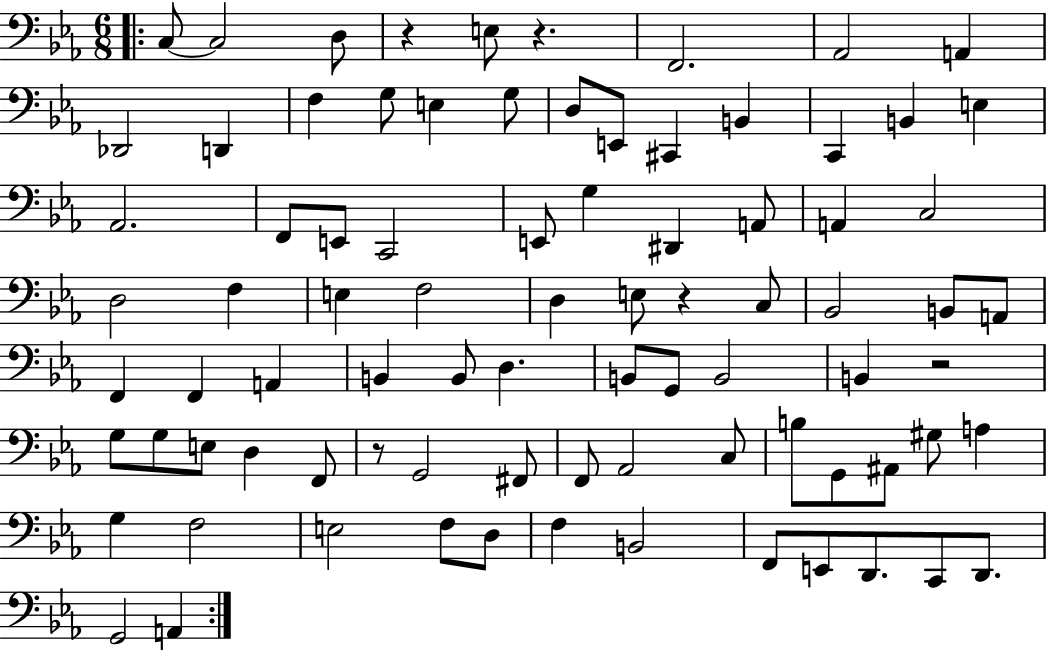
{
  \clef bass
  \numericTimeSignature
  \time 6/8
  \key ees \major
  \repeat volta 2 { \bar ".|:" c8~ c2 d8 | r4 e8 r4. | f,2. | aes,2 a,4 | \break des,2 d,4 | f4 g8 e4 g8 | d8 e,8 cis,4 b,4 | c,4 b,4 e4 | \break aes,2. | f,8 e,8 c,2 | e,8 g4 dis,4 a,8 | a,4 c2 | \break d2 f4 | e4 f2 | d4 e8 r4 c8 | bes,2 b,8 a,8 | \break f,4 f,4 a,4 | b,4 b,8 d4. | b,8 g,8 b,2 | b,4 r2 | \break g8 g8 e8 d4 f,8 | r8 g,2 fis,8 | f,8 aes,2 c8 | b8 g,8 ais,8 gis8 a4 | \break g4 f2 | e2 f8 d8 | f4 b,2 | f,8 e,8 d,8. c,8 d,8. | \break g,2 a,4 | }
}